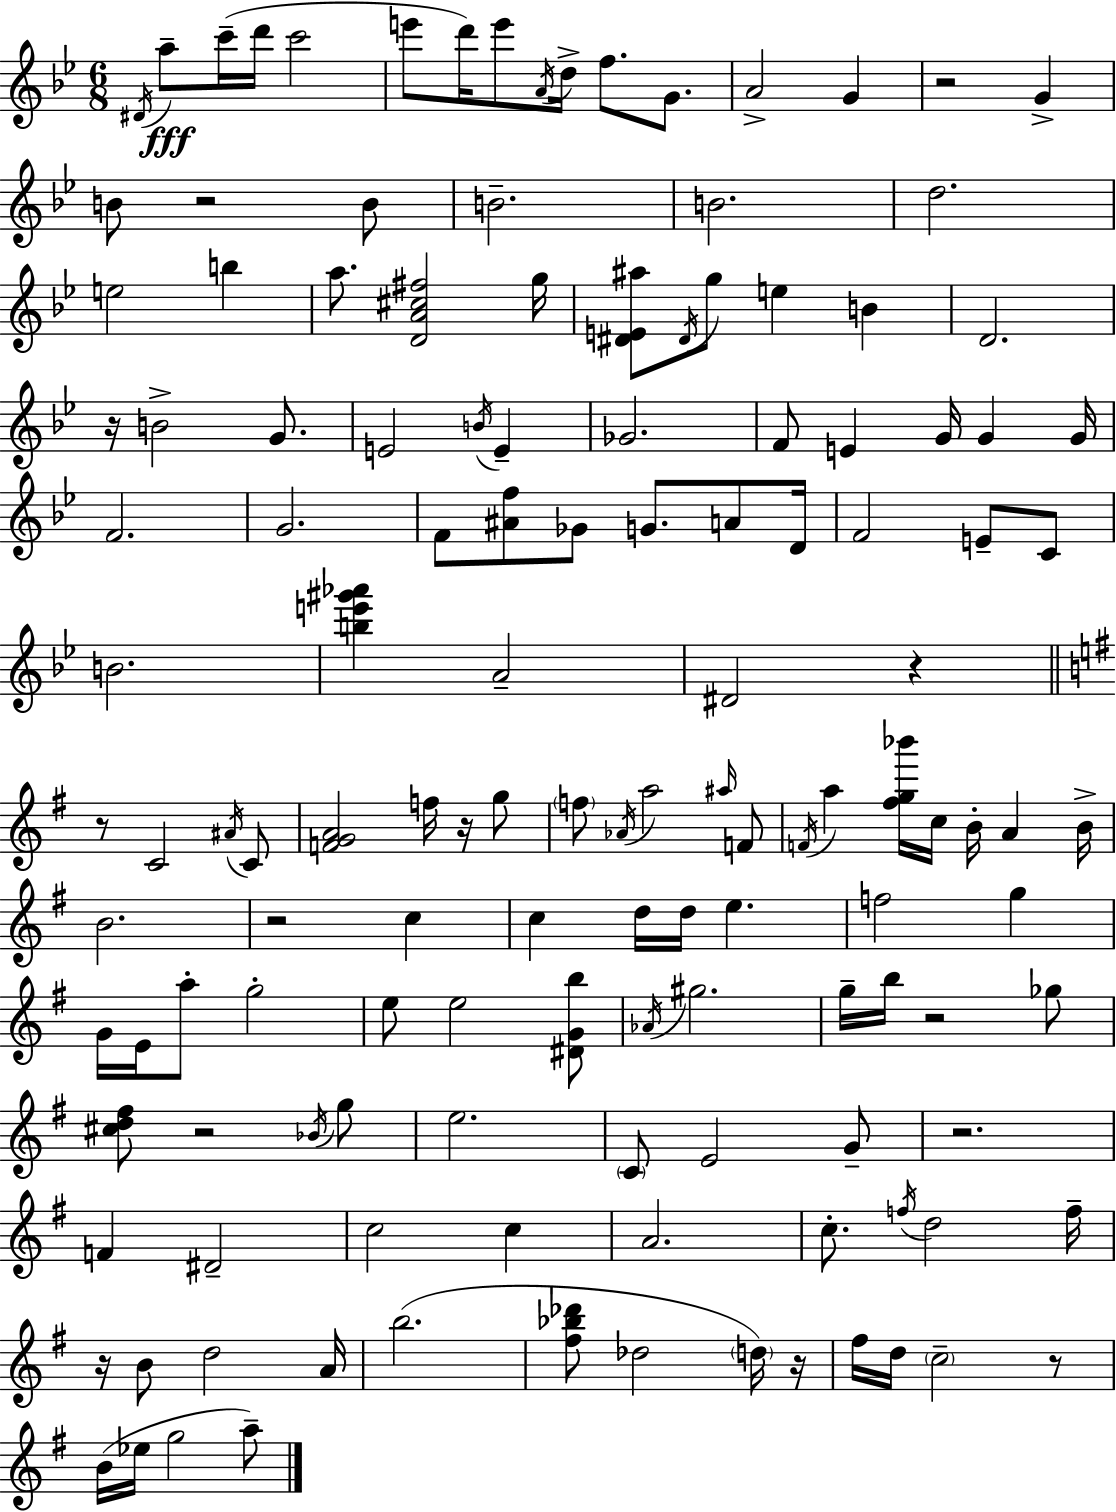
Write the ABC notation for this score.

X:1
T:
M:6/8
L:1/8
K:Bb
{/^D/2} !fff!!tenuto!a (!tenuto!c'/2 =d'/2 c'4 | =e' d'/2) =e' {/A/2} !accent!d/2 f3/2 G3/2 | !accent!A4 G2 | z4 !accent!G2 |
=B z4 =B | !tenuto!=B6 | =B6 | d6 |
=e4 =b2 | a3/2 [DA^c^f]4 g/2 | [^D=E^a] {/^D/2} g =e2 =B2 | D6 |
z/2 !accent!=B4 G3/2 | =E4 {/=B/2} !tenuto!=E2 | _G6 | F =E2 G/2 G2 G/2 |
F6 | G6 | F [^Af] _G =G3/2 =A D/2 | F4 !tenuto!=E C |
=B6 | [=b=e'^g'_a']2 !tenuto!=A4 | ^D4 z2 ||
K:G
z C4 {/^A/2} C | [=FGA]4 =f/2 z/2 g | =f {/_A/2} =a4 {^a/2} =F | {/=F/2} a2 [^fg_b']/2 c/2 .=B/2 A2 !accent!=B/2 |
B6 | z4 c2 | c2 d/2 d/2 e3 | =f4 g2 |
G/2 E/2 .a .g4 | e e4 [^DGb] | {/_A/2} ^g6 | !tenuto!g/2 b/2 z4 _g |
[^cdf] z4 {/_B/2} g | e6 | C E4 !tenuto!G | z6 |
=F2 !tenuto!^D4 | c4 c2 | A6 | .c3/2 {/=f/2} d4 !tenuto!=f/2 |
z/2 B d4 A/2 | (b6 | [f_b_d'] _d4 =d/2) z/2 | f/2 d/2 !tenuto!c4 z |
(B/2 _e/2 g4 !tenuto!a) |]